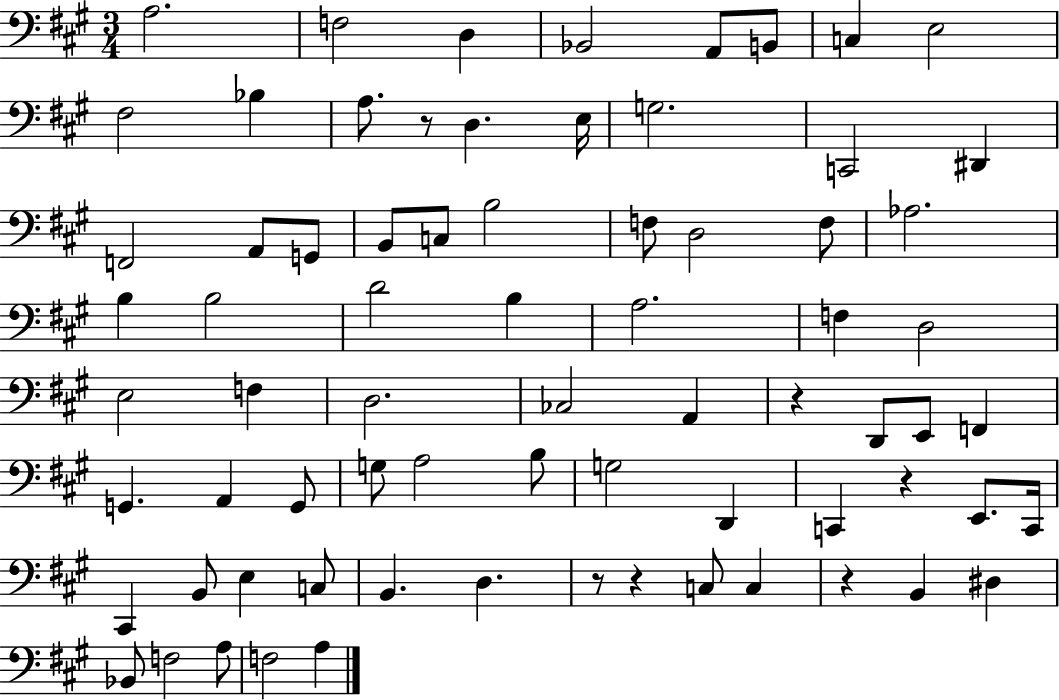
A3/h. F3/h D3/q Bb2/h A2/e B2/e C3/q E3/h F#3/h Bb3/q A3/e. R/e D3/q. E3/s G3/h. C2/h D#2/q F2/h A2/e G2/e B2/e C3/e B3/h F3/e D3/h F3/e Ab3/h. B3/q B3/h D4/h B3/q A3/h. F3/q D3/h E3/h F3/q D3/h. Cb3/h A2/q R/q D2/e E2/e F2/q G2/q. A2/q G2/e G3/e A3/h B3/e G3/h D2/q C2/q R/q E2/e. C2/s C#2/q B2/e E3/q C3/e B2/q. D3/q. R/e R/q C3/e C3/q R/q B2/q D#3/q Bb2/e F3/h A3/e F3/h A3/q